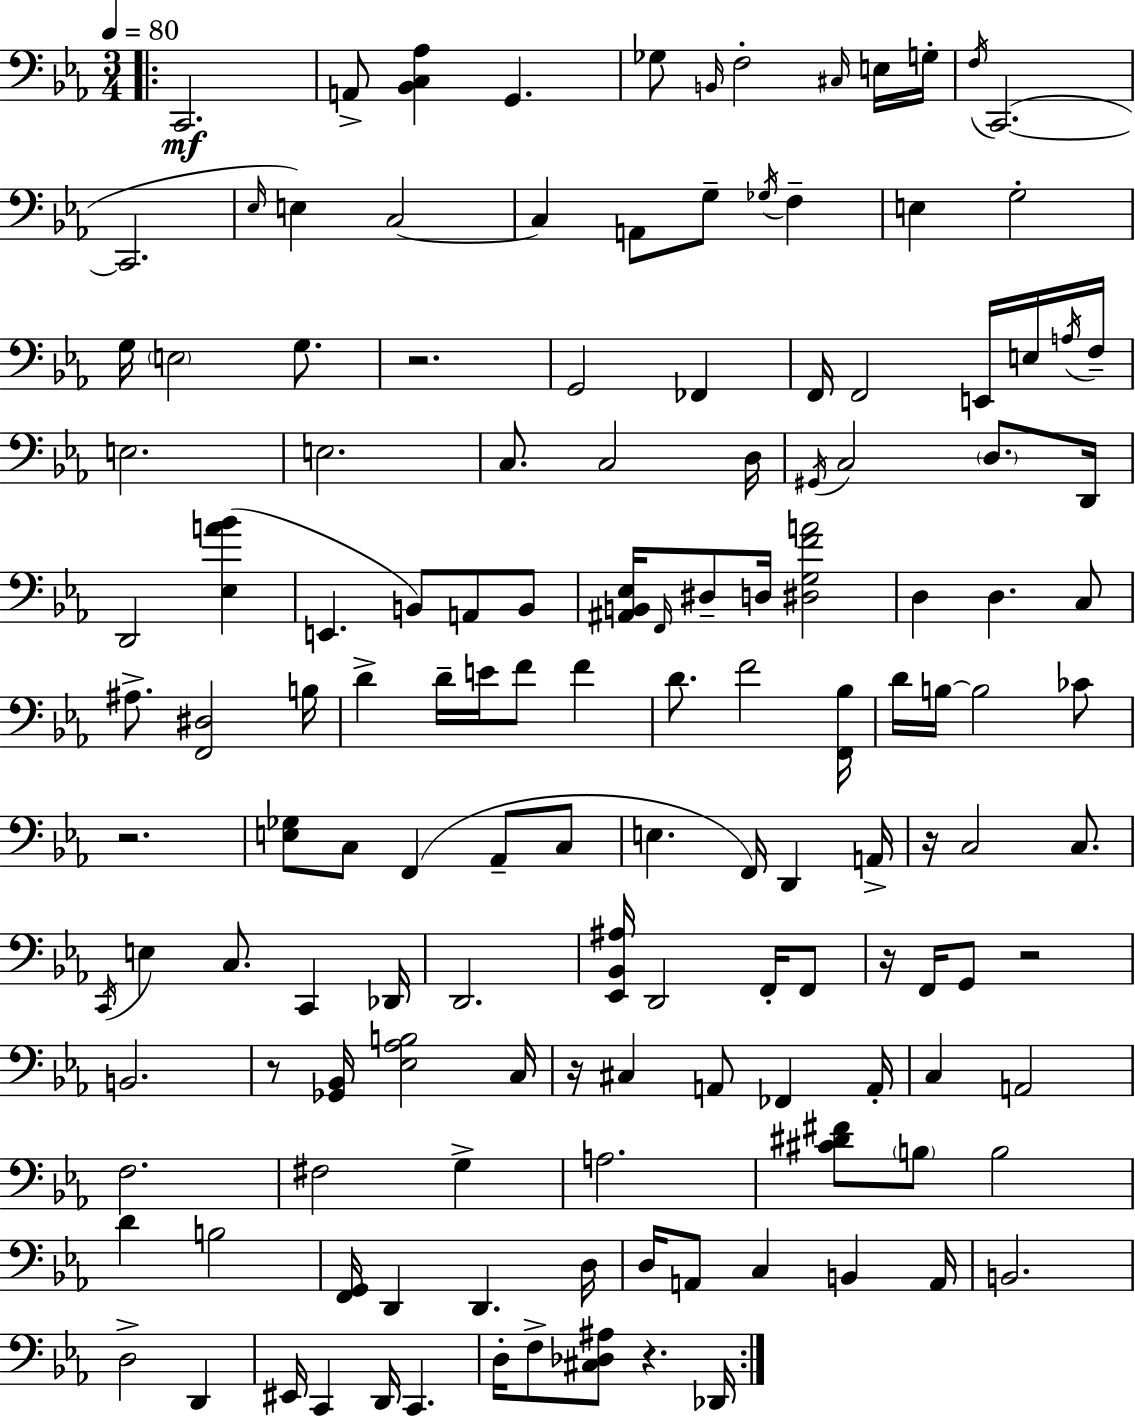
{
  \clef bass
  \numericTimeSignature
  \time 3/4
  \key c \minor
  \tempo 4 = 80
  \repeat volta 2 { \bar ".|:" c,2.\mf | a,8-> <bes, c aes>4 g,4. | ges8 \grace { b,16 } f2-. \grace { cis16 } e16 g16-. | \acciaccatura { f16 }( c,2.~ | \break c,2. | \grace { ees16 }) e4 c2~ | c4 a,8 g8-- \acciaccatura { ges16 } f4-- | e4 g2-. | \break g16 \parenthesize e2 g8. | r2. | g,2 fes,4 | f,16 f,2 e,16 e16 \acciaccatura { a16 } f16-- | \break e2. | e2. | c8. c2 d16 | \acciaccatura { gis,16 } c2 \parenthesize d8. d,16 | \break d,2 <ees a' bes'>4( | e,4. b,8) a,8 b,8 | <ais, b, ees>16 \grace { f,16 } dis8-- d16 <dis g f' a'>2 | d4 d4. c8 | \break ais8.-> <f, dis>2 b16 | d'4-> d'16-- e'16 f'8 f'4 | d'8. f'2 <f, bes>16 | d'16 b16~ b2 ces'8 | \break r2. | <e ges>8 c8 f,4( aes,8-- c8 | e4. f,16) d,4 a,16-> | r16 c2 c8. | \break \acciaccatura { c,16 } e4 c8. c,4 des,16 | d,2. | <ees, bes, ais>16 d,2 f,16-. f,8 | r16 f,16 g,8 r2 | \break b,2. | r8 <ges, bes,>16 <ees aes b>2 c16 | r16 cis4 a,8 fes,4 a,16-. | c4 a,2 | \break f2. | fis2 g4-> | a2. | <cis' dis' fis'>8 \parenthesize b8 b2 | \break d'4 b2 | <f, g,>16 d,4 d,4. d16 | d16 a,8 c4 b,4 a,16 | b,2. | \break d2-> d,4 | eis,16 c,4 d,16 c,4. | d16-. f8-> <cis des ais>8 r4. des,16 | }
}